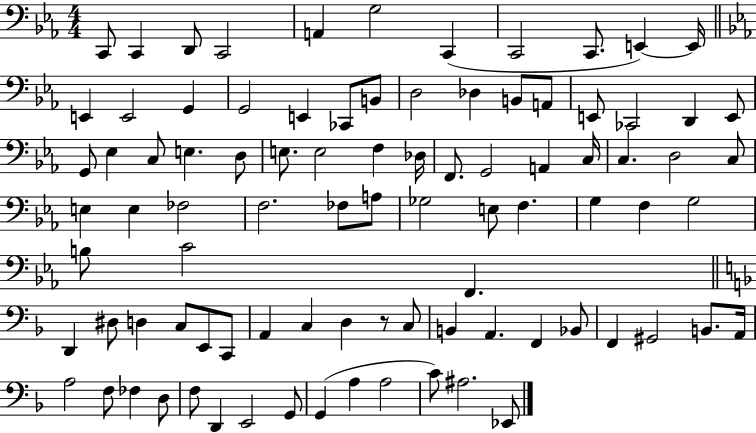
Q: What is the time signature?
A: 4/4